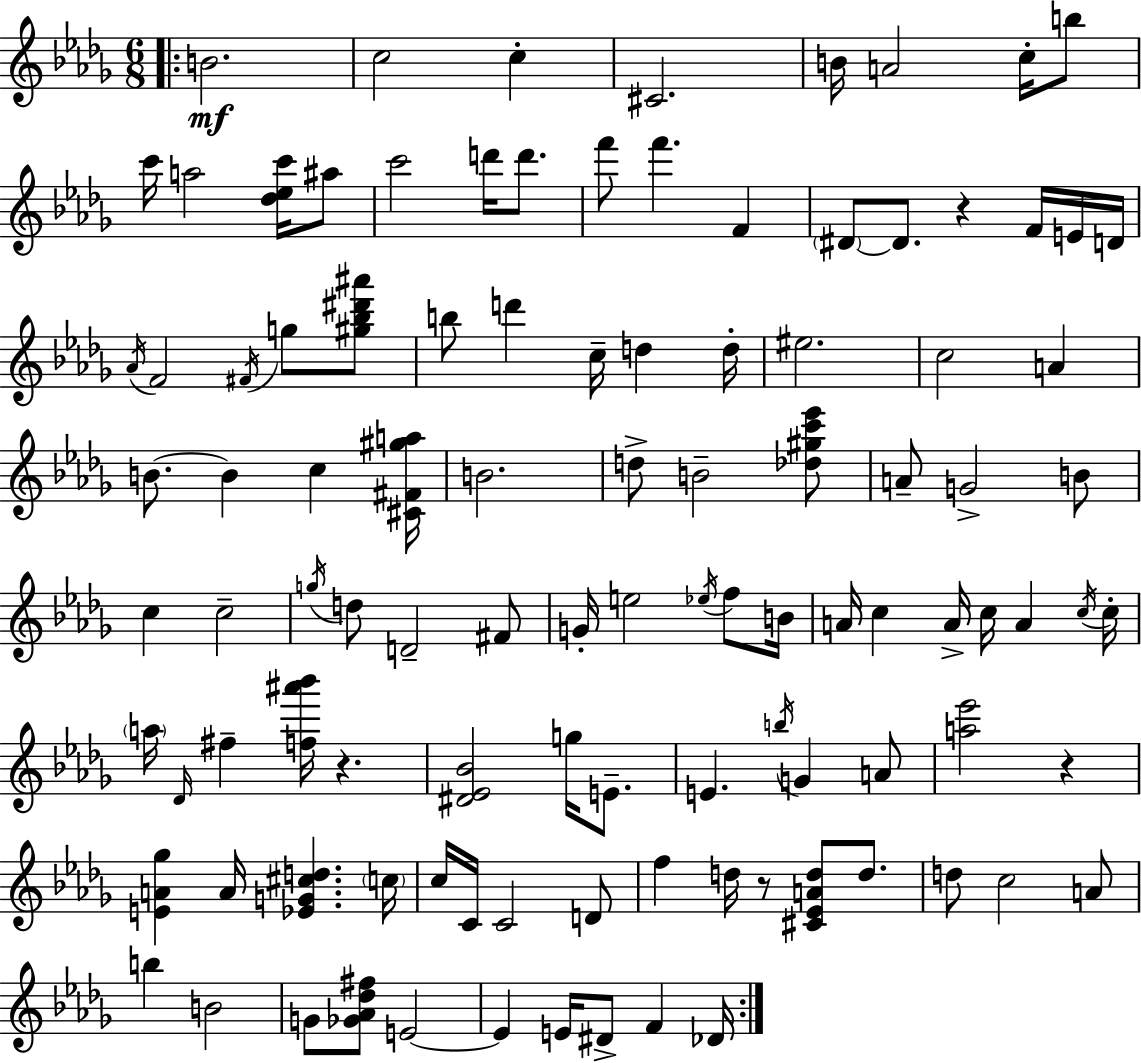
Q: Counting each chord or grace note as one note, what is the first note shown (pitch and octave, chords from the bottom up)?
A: B4